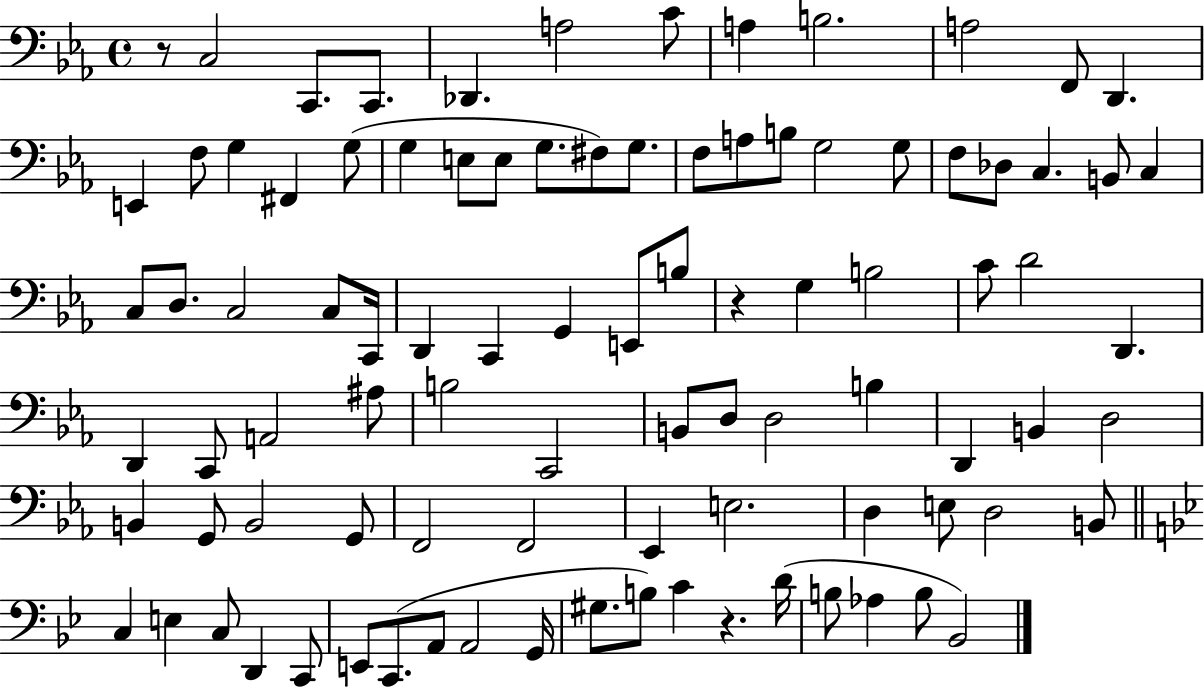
R/e C3/h C2/e. C2/e. Db2/q. A3/h C4/e A3/q B3/h. A3/h F2/e D2/q. E2/q F3/e G3/q F#2/q G3/e G3/q E3/e E3/e G3/e. F#3/e G3/e. F3/e A3/e B3/e G3/h G3/e F3/e Db3/e C3/q. B2/e C3/q C3/e D3/e. C3/h C3/e C2/s D2/q C2/q G2/q E2/e B3/e R/q G3/q B3/h C4/e D4/h D2/q. D2/q C2/e A2/h A#3/e B3/h C2/h B2/e D3/e D3/h B3/q D2/q B2/q D3/h B2/q G2/e B2/h G2/e F2/h F2/h Eb2/q E3/h. D3/q E3/e D3/h B2/e C3/q E3/q C3/e D2/q C2/e E2/e C2/e. A2/e A2/h G2/s G#3/e. B3/e C4/q R/q. D4/s B3/e Ab3/q B3/e Bb2/h